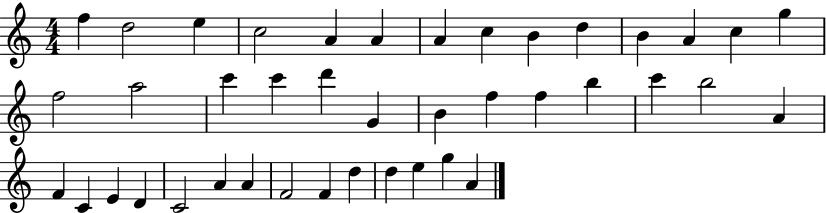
X:1
T:
M:4/4
L:1/8
K:C
f2 d4 e2 | c4 A2 A2 | A2 c2 B2 d2 | B2 A2 c2 g2 |
f4 a4 | c'2 c'2 d'2 G2 | B2 f2 f2 b2 | c'2 b4 A2 |
F2 C2 E2 D2 | C4 A2 A2 | F4 F2 d2 | d2 e2 g2 A2 |]